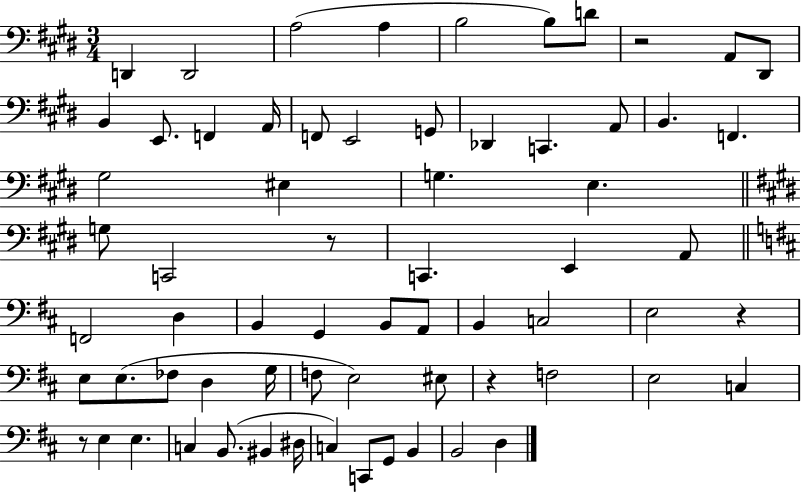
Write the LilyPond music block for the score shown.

{
  \clef bass
  \numericTimeSignature
  \time 3/4
  \key e \major
  d,4 d,2 | a2( a4 | b2 b8) d'8 | r2 a,8 dis,8 | \break b,4 e,8. f,4 a,16 | f,8 e,2 g,8 | des,4 c,4. a,8 | b,4. f,4. | \break gis2 eis4 | g4. e4. | \bar "||" \break \key e \major g8 c,2 r8 | c,4. e,4 a,8 | \bar "||" \break \key b \minor f,2 d4 | b,4 g,4 b,8 a,8 | b,4 c2 | e2 r4 | \break e8 e8.( fes8 d4 g16 | f8 e2) eis8 | r4 f2 | e2 c4 | \break r8 e4 e4. | c4 b,8.( bis,4 dis16 | c4) c,8 g,8 b,4 | b,2 d4 | \break \bar "|."
}